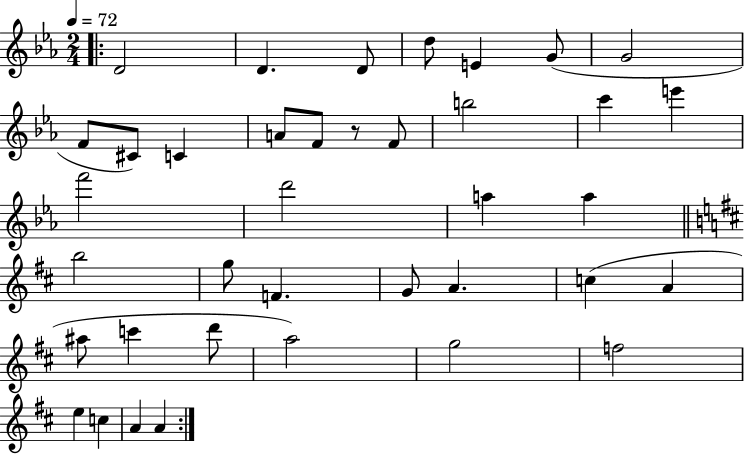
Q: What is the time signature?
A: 2/4